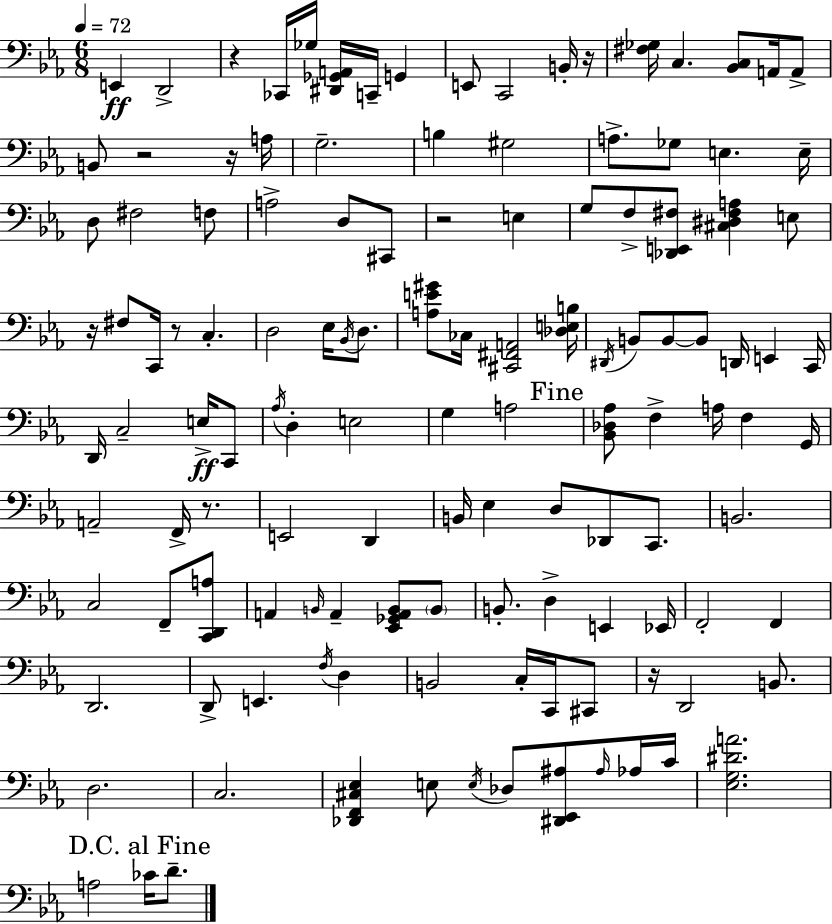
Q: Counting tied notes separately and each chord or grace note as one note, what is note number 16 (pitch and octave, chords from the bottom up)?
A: B2